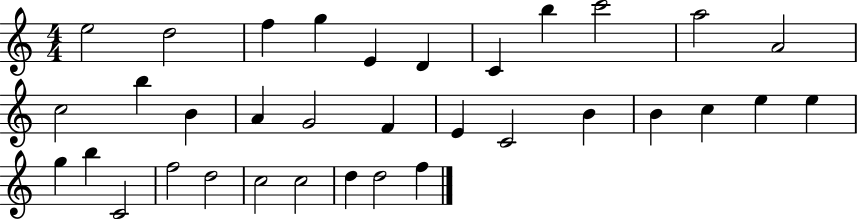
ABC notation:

X:1
T:
M:4/4
L:1/8
K:C
e4 d4 | f2 g2 E2 D2 | C2 b2 c'4 | a4 A4 |
c4 b2 B2 | A2 G4 F2 | E2 C4 B2 | B2 c2 e2 e2 |
g2 b2 C4 | f4 d4 | c4 c4 | d2 d4 f2 |]